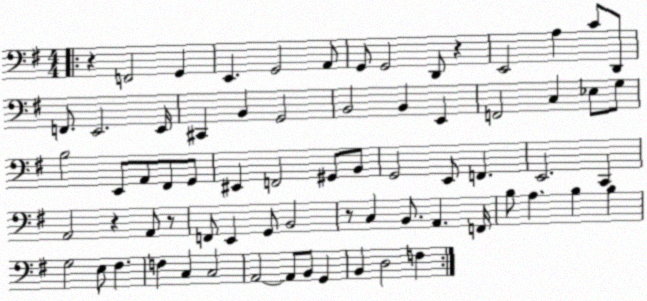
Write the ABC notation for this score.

X:1
T:
M:4/4
L:1/8
K:G clef=bass
|: z2 =F,,4 G,,2 | E,,3 G,,4 A,, | G,, G,,4 D,, z2 | E,,4 A,2 C D,, |
=F,,3/2 E,,6 E,,/2 | ^C,,2 B,,2 G,,4 | B,,4 B,,2 E,,2 | =F,,4 C,2 _E, G, |
B,4 E,, A,, F,, G,, | ^E,,2 =F,,4 ^G,, B,, | G,,4 E,, =F,,3 | E,,6 C,,2 |
A,,4 z2 A,, z | =F,, E,,2 G,, B,,4 | z C,2 B,,3/2 A,,3 =F,,/2 | B, A,3 B,2 B,2 |
G,4 E, F,3 | =F,2 C,2 C,4 | A,,4- A,, B,, G,,2 | B,,2 D,4 =F,2 :|